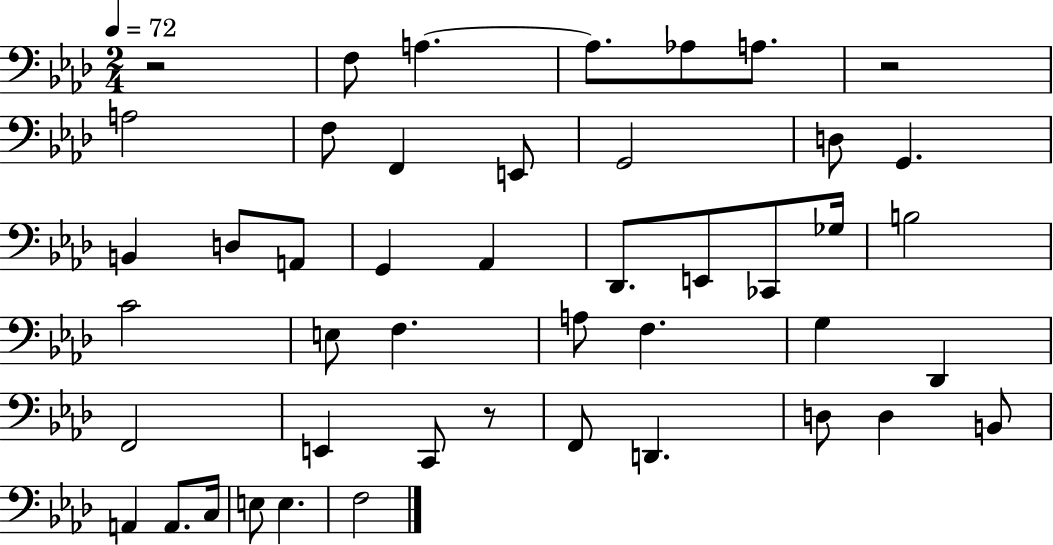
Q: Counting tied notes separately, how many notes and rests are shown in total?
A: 46